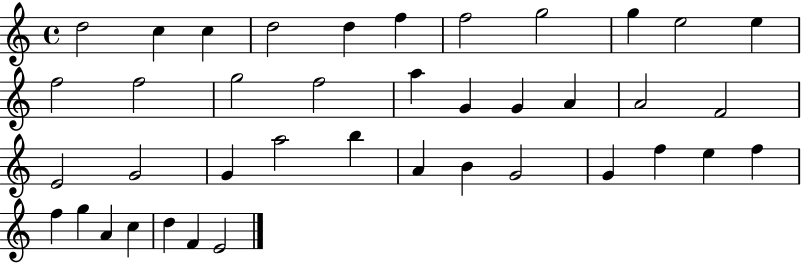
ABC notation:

X:1
T:
M:C
L:1/8
K:C
d4 c2 c2 | d4 d2 f2 | f4 g4 | g2 e4 e2 |
f4 f4 | g4 f4 | a2 G2 G2 A2 | A4 F4 |
E4 G4 | G2 a4 b2 | A2 B2 G4 | G2 f2 e2 f2 |
f2 g2 A2 c2 | d2 F2 E4 |]